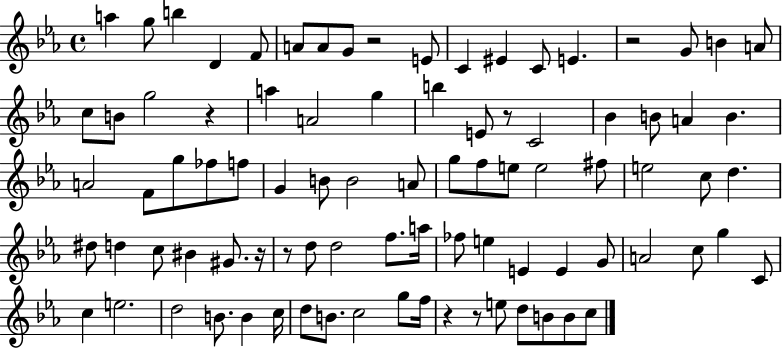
{
  \clef treble
  \time 4/4
  \defaultTimeSignature
  \key ees \major
  a''4 g''8 b''4 d'4 f'8 | a'8 a'8 g'8 r2 e'8 | c'4 eis'4 c'8 e'4. | r2 g'8 b'4 a'8 | \break c''8 b'8 g''2 r4 | a''4 a'2 g''4 | b''4 e'8 r8 c'2 | bes'4 b'8 a'4 b'4. | \break a'2 f'8 g''8 fes''8 f''8 | g'4 b'8 b'2 a'8 | g''8 f''8 e''8 e''2 fis''8 | e''2 c''8 d''4. | \break dis''8 d''4 c''8 bis'4 gis'8. r16 | r8 d''8 d''2 f''8. a''16 | fes''8 e''4 e'4 e'4 g'8 | a'2 c''8 g''4 c'8 | \break c''4 e''2. | d''2 b'8. b'4 c''16 | d''8 b'8. c''2 g''8 f''16 | r4 r8 e''8 d''8 b'8 b'8 c''8 | \break \bar "|."
}